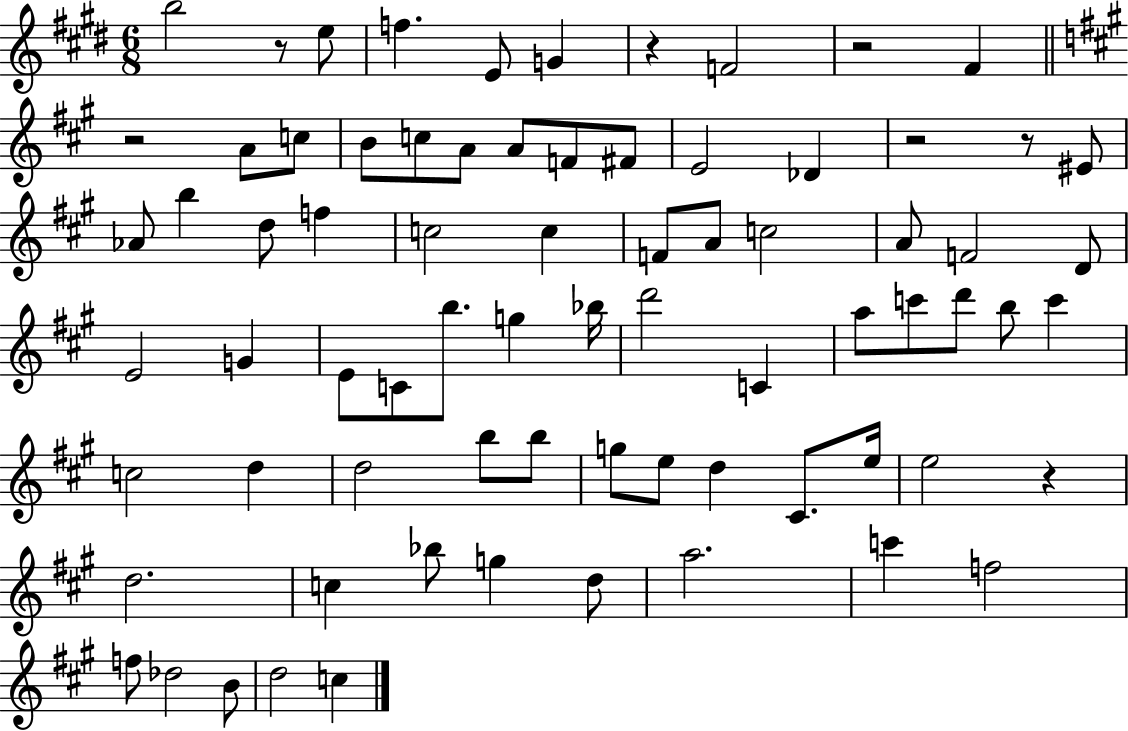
X:1
T:
M:6/8
L:1/8
K:E
b4 z e | =f3 E =G2 | z2 =F4 | z4 F2 ||
K:A
z4 A =c | B =c A A =F ^F | E4 _D2 | z4 z ^E |
_A b2 d =f2 | =c4 =c2 | =F A =c4 | A =F4 D |
E4 =G2 | E =C b3/2 =g2 _b/2 | d'4 =C2 | a =c' d' b =c'2 |
=c4 d2 | d4 b b | =g e d2 C3/2 e/2 | e4 z2 |
d6 | =c2 _b =g2 d | a6 | =c'2 =f4 |
=f _d4 B | d4 =c2 |]